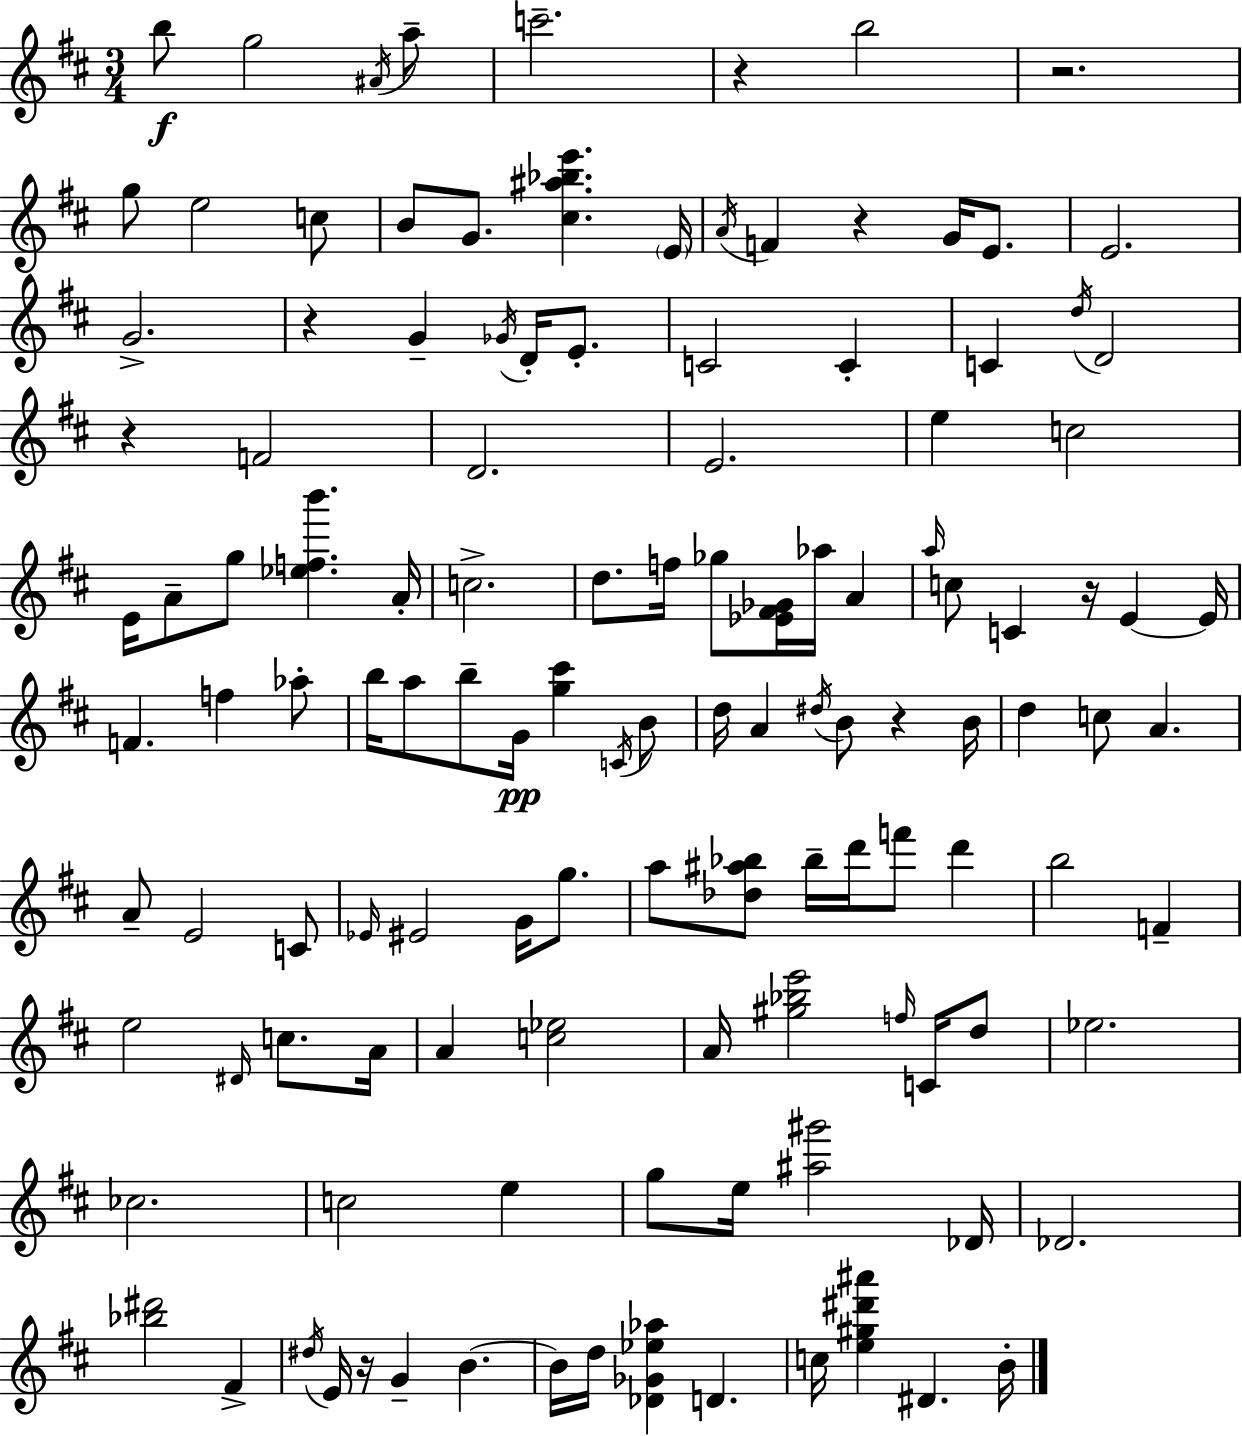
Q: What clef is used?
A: treble